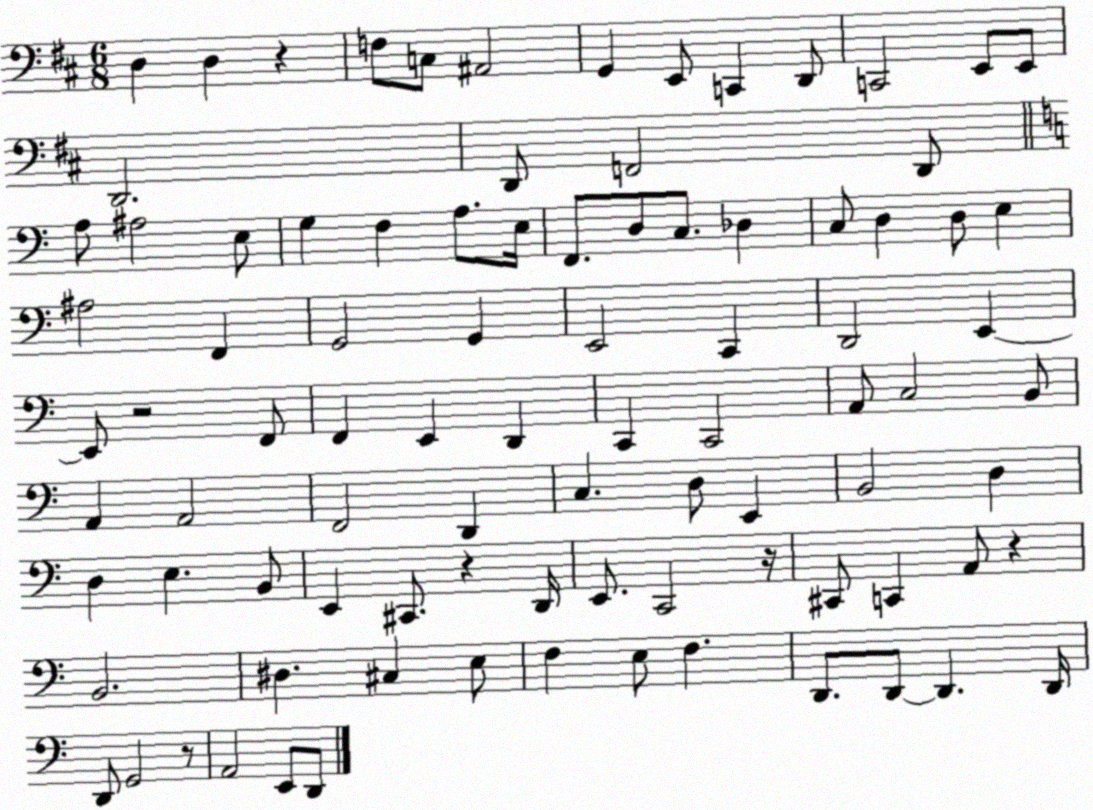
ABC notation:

X:1
T:
M:6/8
L:1/8
K:D clef=bass
D,2 D,2 z2 | =F, =C, ^A,,4 | G,,2 E,, =C,,2 D,, | =C,,4 E,, E,, |
D,,6 | D,, =F,,4 D,, ||
K:C clef=bass
A, ^A,4 E, | G,2 F,2 A,3/2 E,/2 | F,,3/2 D, C,3/2 _D,2 | C, D,2 D, E,2 |
^A,4 F,,2 | G,,4 G,,2 | E,,4 C,,2 | D,,4 E,,2- |
E,, z4 F,, | F,,2 E,,2 D,,2 | C,,2 C,,4 | A,, C,4 B,, |
A,,2 A,,4 | F,,4 D,,2 | C,3 D, E,,2 | B,,4 D,2 |
D,2 E,3 B,, | E,,2 ^C,,3/2 z2 D,,/2 | E,,3/2 C,,4 z/2 | ^C,, =C,,2 A,, z2 |
B,,6 | ^D,3 ^C,2 E, | F,2 E, F,3 | D,,3/2 D,,- D,,3 D,,/2 |
D,, G,,4 z | A,,4 E,, D,, |]